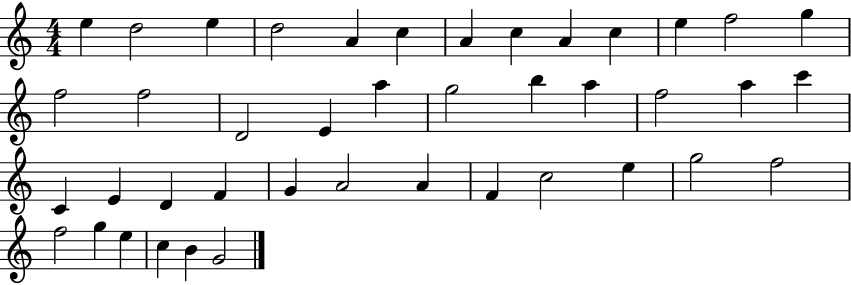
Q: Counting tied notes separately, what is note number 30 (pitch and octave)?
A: A4